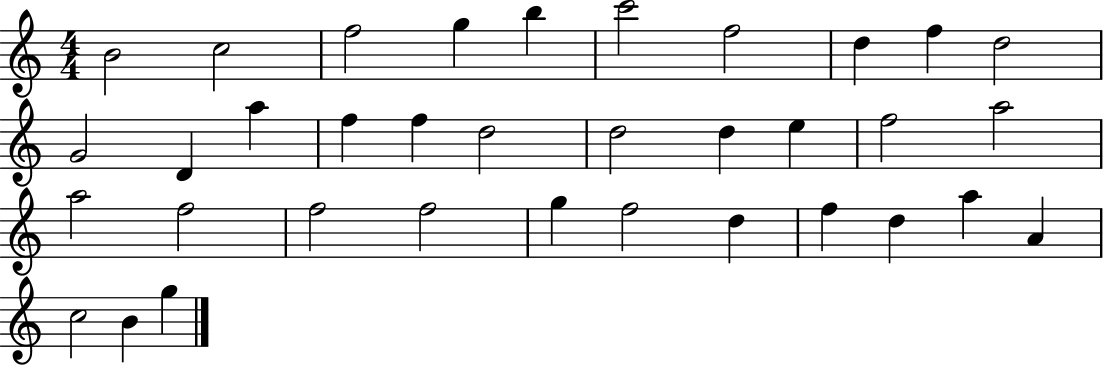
X:1
T:
M:4/4
L:1/8
K:C
B4 c4 | f4 g2 b2 | c'4 f4 | d2 f2 d4 |
G4 D2 a2 | f2 f2 d4 | d4 d2 e2 | f4 a4 |
a4 f4 | f4 f4 | g2 f4 d2 | f2 d2 a2 A2 |
c4 B2 g2 |]